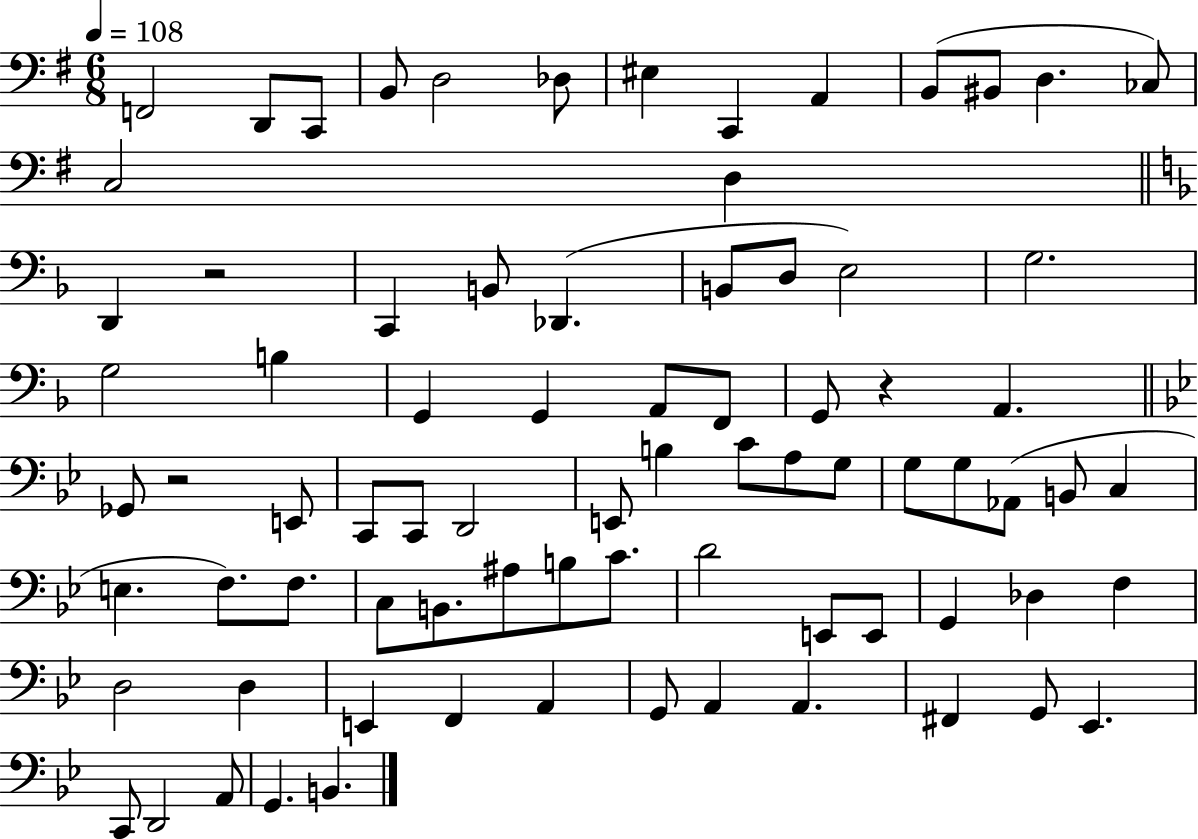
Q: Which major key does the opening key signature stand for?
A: G major